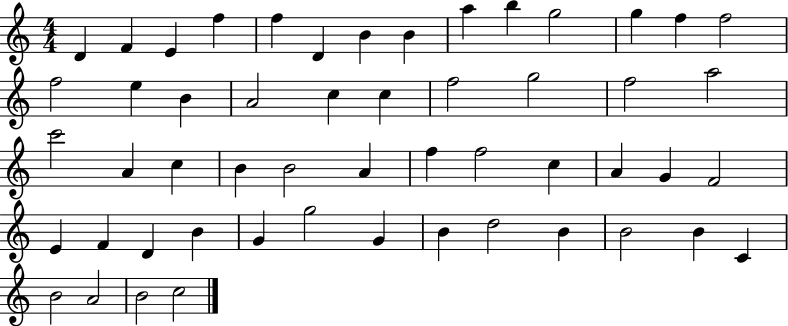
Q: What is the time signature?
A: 4/4